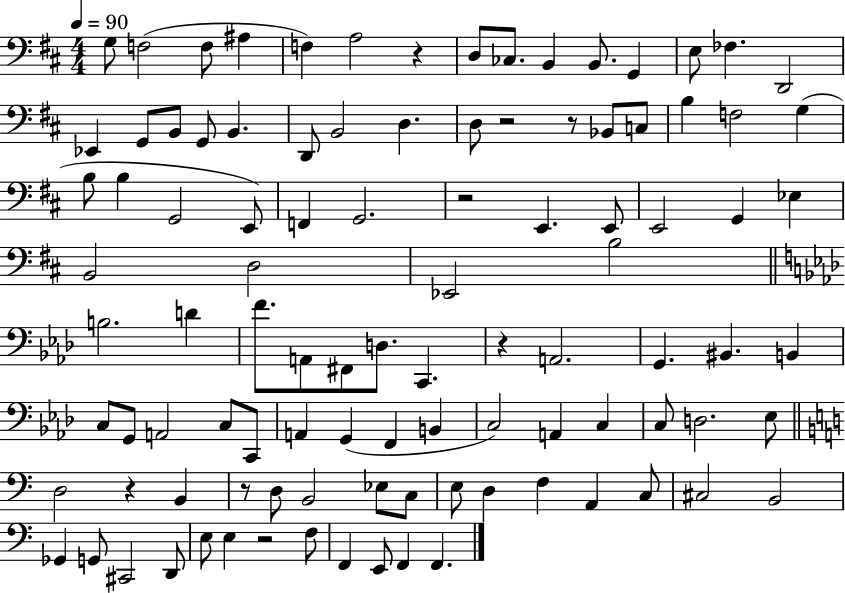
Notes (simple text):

G3/e F3/h F3/e A#3/q F3/q A3/h R/q D3/e Cb3/e. B2/q B2/e. G2/q E3/e Fb3/q. D2/h Eb2/q G2/e B2/e G2/e B2/q. D2/e B2/h D3/q. D3/e R/h R/e Bb2/e C3/e B3/q F3/h G3/q B3/e B3/q G2/h E2/e F2/q G2/h. R/h E2/q. E2/e E2/h G2/q Eb3/q B2/h D3/h Eb2/h B3/h B3/h. D4/q F4/e. A2/e F#2/e D3/e. C2/q. R/q A2/h. G2/q. B#2/q. B2/q C3/e G2/e A2/h C3/e C2/e A2/q G2/q F2/q B2/q C3/h A2/q C3/q C3/e D3/h. Eb3/e D3/h R/q B2/q R/e D3/e B2/h Eb3/e C3/e E3/e D3/q F3/q A2/q C3/e C#3/h B2/h Gb2/q G2/e C#2/h D2/e E3/e E3/q R/h F3/e F2/q E2/e F2/q F2/q.